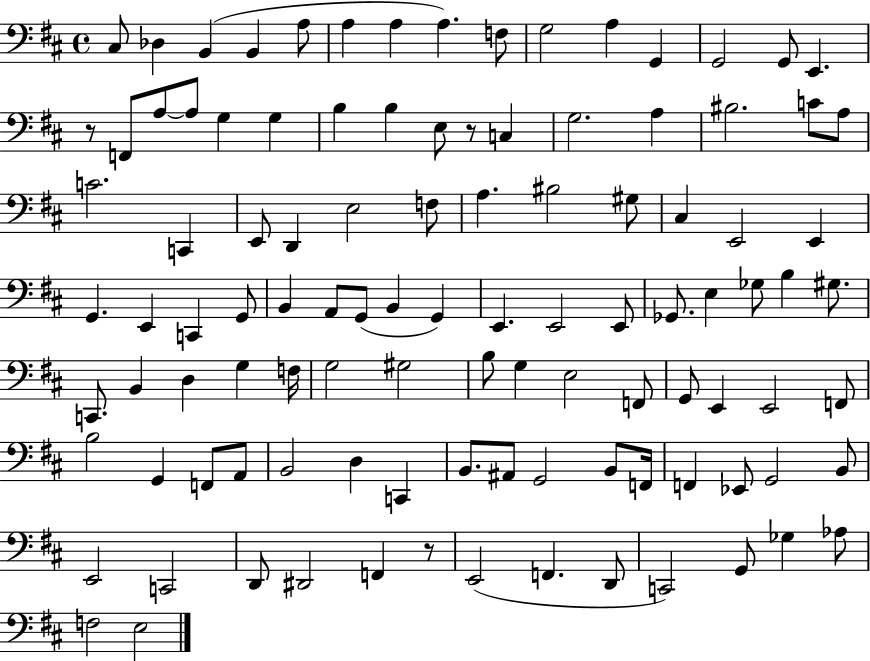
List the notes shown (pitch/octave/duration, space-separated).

C#3/e Db3/q B2/q B2/q A3/e A3/q A3/q A3/q. F3/e G3/h A3/q G2/q G2/h G2/e E2/q. R/e F2/e A3/e A3/e G3/q G3/q B3/q B3/q E3/e R/e C3/q G3/h. A3/q B#3/h. C4/e A3/e C4/h. C2/q E2/e D2/q E3/h F3/e A3/q. B#3/h G#3/e C#3/q E2/h E2/q G2/q. E2/q C2/q G2/e B2/q A2/e G2/e B2/q G2/q E2/q. E2/h E2/e Gb2/e. E3/q Gb3/e B3/q G#3/e. C2/e. B2/q D3/q G3/q F3/s G3/h G#3/h B3/e G3/q E3/h F2/e G2/e E2/q E2/h F2/e B3/h G2/q F2/e A2/e B2/h D3/q C2/q B2/e. A#2/e G2/h B2/e F2/s F2/q Eb2/e G2/h B2/e E2/h C2/h D2/e D#2/h F2/q R/e E2/h F2/q. D2/e C2/h G2/e Gb3/q Ab3/e F3/h E3/h